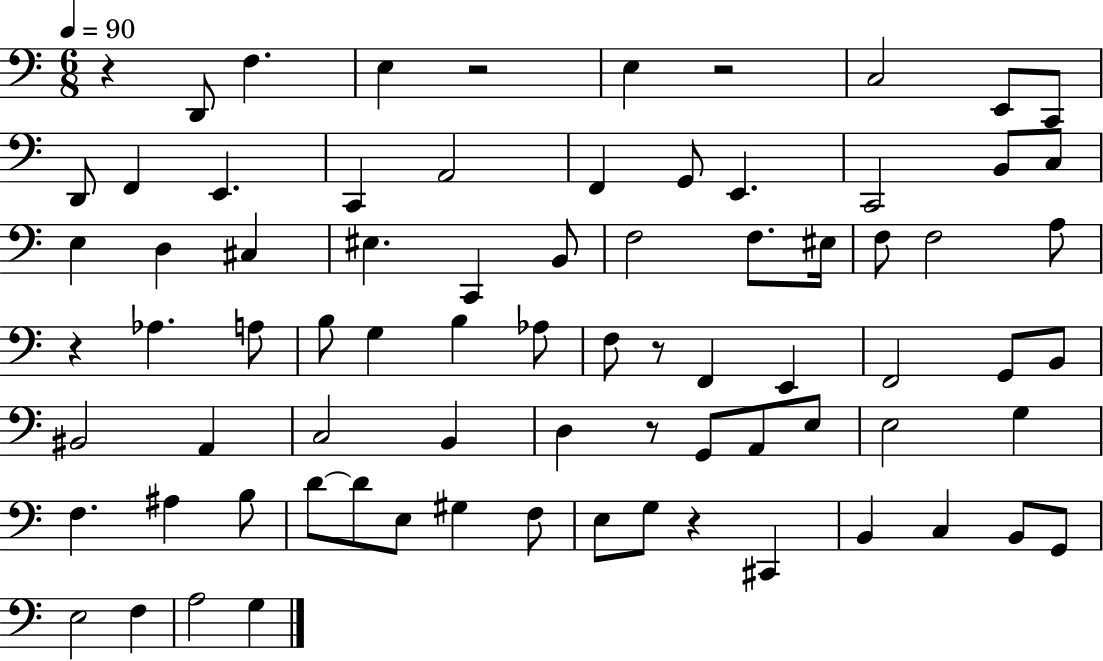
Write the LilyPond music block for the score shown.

{
  \clef bass
  \numericTimeSignature
  \time 6/8
  \key c \major
  \tempo 4 = 90
  r4 d,8 f4. | e4 r2 | e4 r2 | c2 e,8 c,8 | \break d,8 f,4 e,4. | c,4 a,2 | f,4 g,8 e,4. | c,2 b,8 c8 | \break e4 d4 cis4 | eis4. c,4 b,8 | f2 f8. eis16 | f8 f2 a8 | \break r4 aes4. a8 | b8 g4 b4 aes8 | f8 r8 f,4 e,4 | f,2 g,8 b,8 | \break bis,2 a,4 | c2 b,4 | d4 r8 g,8 a,8 e8 | e2 g4 | \break f4. ais4 b8 | d'8~ d'8 e8 gis4 f8 | e8 g8 r4 cis,4 | b,4 c4 b,8 g,8 | \break e2 f4 | a2 g4 | \bar "|."
}